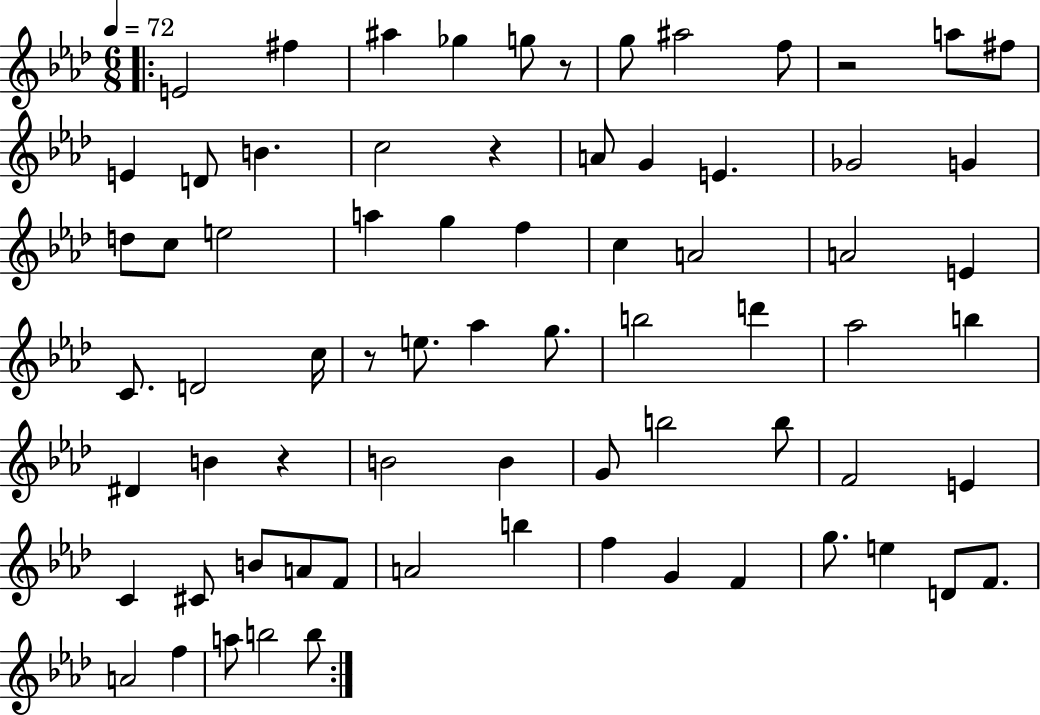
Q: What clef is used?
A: treble